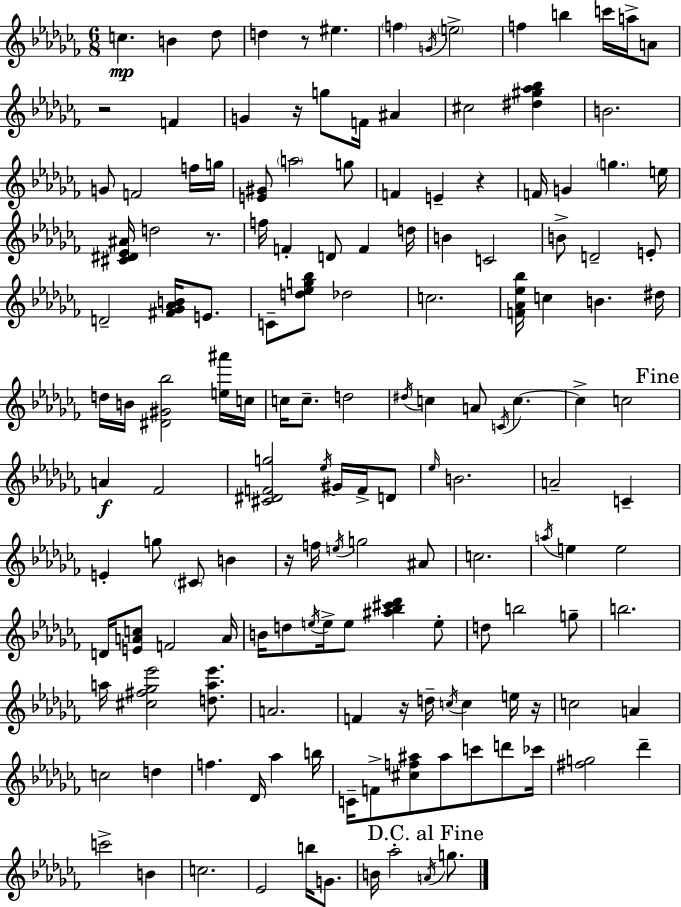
C5/q. B4/q Db5/e D5/q R/e E#5/q. F5/q {G4/s} E5/h F5/q B5/q C6/s A5/s A4/e R/h F4/q G4/q R/s G5/e F4/s A#4/q C#5/h [D#5,G#5,Ab5,Bb5]/q B4/h. G4/e F4/h F5/s G5/s [E4,G#4]/e A5/h G5/e F4/q E4/q R/q F4/s G4/q G5/q. E5/s [C#4,D#4,Eb4,A#4]/s D5/h R/e. F5/s F4/q D4/e F4/q D5/s B4/q C4/h B4/e D4/h E4/e D4/h [F#4,Gb4,Ab4,B4]/s E4/e. C4/e [D5,Eb5,G5,Bb5]/e Db5/h C5/h. [F4,Ab4,Eb5,Bb5]/s C5/q B4/q. D#5/s D5/s B4/s [D#4,G#4,Bb5]/h [E5,A#6]/s C5/s C5/s C5/e. D5/h {D#5/s} C5/q A4/e {C4/s} C5/q. C5/q C5/h A4/q Fb4/h [C#4,D#4,F4,G5]/h {Eb5/s} G#4/s F4/s D4/e {Eb5/s} B4/h. A4/h C4/q E4/q G5/e C#4/e B4/q R/s F5/s {E5/s} G5/h A#4/e C5/h. {A5/s} E5/q E5/h D4/s [E4,A4,C5]/e F4/h A4/s B4/s D5/e {E5/s} E5/s E5/e [A#5,Bb5,C#6,Db6]/q E5/e D5/e B5/h G5/e B5/h. A5/s [C#5,F#5,Gb5,Eb6]/h [D5,A5,Eb6]/e. A4/h. F4/q R/s D5/s {C5/s} C5/q E5/s R/s C5/h A4/q C5/h D5/q F5/q. Db4/s Ab5/q B5/s C4/s F4/e [C#5,F5,A#5]/e A#5/e C6/e D6/e Cb6/s [F#5,G5]/h Db6/q C6/h B4/q C5/h. Eb4/h B5/s G4/e. B4/s Ab5/h {A4/s} G5/e.